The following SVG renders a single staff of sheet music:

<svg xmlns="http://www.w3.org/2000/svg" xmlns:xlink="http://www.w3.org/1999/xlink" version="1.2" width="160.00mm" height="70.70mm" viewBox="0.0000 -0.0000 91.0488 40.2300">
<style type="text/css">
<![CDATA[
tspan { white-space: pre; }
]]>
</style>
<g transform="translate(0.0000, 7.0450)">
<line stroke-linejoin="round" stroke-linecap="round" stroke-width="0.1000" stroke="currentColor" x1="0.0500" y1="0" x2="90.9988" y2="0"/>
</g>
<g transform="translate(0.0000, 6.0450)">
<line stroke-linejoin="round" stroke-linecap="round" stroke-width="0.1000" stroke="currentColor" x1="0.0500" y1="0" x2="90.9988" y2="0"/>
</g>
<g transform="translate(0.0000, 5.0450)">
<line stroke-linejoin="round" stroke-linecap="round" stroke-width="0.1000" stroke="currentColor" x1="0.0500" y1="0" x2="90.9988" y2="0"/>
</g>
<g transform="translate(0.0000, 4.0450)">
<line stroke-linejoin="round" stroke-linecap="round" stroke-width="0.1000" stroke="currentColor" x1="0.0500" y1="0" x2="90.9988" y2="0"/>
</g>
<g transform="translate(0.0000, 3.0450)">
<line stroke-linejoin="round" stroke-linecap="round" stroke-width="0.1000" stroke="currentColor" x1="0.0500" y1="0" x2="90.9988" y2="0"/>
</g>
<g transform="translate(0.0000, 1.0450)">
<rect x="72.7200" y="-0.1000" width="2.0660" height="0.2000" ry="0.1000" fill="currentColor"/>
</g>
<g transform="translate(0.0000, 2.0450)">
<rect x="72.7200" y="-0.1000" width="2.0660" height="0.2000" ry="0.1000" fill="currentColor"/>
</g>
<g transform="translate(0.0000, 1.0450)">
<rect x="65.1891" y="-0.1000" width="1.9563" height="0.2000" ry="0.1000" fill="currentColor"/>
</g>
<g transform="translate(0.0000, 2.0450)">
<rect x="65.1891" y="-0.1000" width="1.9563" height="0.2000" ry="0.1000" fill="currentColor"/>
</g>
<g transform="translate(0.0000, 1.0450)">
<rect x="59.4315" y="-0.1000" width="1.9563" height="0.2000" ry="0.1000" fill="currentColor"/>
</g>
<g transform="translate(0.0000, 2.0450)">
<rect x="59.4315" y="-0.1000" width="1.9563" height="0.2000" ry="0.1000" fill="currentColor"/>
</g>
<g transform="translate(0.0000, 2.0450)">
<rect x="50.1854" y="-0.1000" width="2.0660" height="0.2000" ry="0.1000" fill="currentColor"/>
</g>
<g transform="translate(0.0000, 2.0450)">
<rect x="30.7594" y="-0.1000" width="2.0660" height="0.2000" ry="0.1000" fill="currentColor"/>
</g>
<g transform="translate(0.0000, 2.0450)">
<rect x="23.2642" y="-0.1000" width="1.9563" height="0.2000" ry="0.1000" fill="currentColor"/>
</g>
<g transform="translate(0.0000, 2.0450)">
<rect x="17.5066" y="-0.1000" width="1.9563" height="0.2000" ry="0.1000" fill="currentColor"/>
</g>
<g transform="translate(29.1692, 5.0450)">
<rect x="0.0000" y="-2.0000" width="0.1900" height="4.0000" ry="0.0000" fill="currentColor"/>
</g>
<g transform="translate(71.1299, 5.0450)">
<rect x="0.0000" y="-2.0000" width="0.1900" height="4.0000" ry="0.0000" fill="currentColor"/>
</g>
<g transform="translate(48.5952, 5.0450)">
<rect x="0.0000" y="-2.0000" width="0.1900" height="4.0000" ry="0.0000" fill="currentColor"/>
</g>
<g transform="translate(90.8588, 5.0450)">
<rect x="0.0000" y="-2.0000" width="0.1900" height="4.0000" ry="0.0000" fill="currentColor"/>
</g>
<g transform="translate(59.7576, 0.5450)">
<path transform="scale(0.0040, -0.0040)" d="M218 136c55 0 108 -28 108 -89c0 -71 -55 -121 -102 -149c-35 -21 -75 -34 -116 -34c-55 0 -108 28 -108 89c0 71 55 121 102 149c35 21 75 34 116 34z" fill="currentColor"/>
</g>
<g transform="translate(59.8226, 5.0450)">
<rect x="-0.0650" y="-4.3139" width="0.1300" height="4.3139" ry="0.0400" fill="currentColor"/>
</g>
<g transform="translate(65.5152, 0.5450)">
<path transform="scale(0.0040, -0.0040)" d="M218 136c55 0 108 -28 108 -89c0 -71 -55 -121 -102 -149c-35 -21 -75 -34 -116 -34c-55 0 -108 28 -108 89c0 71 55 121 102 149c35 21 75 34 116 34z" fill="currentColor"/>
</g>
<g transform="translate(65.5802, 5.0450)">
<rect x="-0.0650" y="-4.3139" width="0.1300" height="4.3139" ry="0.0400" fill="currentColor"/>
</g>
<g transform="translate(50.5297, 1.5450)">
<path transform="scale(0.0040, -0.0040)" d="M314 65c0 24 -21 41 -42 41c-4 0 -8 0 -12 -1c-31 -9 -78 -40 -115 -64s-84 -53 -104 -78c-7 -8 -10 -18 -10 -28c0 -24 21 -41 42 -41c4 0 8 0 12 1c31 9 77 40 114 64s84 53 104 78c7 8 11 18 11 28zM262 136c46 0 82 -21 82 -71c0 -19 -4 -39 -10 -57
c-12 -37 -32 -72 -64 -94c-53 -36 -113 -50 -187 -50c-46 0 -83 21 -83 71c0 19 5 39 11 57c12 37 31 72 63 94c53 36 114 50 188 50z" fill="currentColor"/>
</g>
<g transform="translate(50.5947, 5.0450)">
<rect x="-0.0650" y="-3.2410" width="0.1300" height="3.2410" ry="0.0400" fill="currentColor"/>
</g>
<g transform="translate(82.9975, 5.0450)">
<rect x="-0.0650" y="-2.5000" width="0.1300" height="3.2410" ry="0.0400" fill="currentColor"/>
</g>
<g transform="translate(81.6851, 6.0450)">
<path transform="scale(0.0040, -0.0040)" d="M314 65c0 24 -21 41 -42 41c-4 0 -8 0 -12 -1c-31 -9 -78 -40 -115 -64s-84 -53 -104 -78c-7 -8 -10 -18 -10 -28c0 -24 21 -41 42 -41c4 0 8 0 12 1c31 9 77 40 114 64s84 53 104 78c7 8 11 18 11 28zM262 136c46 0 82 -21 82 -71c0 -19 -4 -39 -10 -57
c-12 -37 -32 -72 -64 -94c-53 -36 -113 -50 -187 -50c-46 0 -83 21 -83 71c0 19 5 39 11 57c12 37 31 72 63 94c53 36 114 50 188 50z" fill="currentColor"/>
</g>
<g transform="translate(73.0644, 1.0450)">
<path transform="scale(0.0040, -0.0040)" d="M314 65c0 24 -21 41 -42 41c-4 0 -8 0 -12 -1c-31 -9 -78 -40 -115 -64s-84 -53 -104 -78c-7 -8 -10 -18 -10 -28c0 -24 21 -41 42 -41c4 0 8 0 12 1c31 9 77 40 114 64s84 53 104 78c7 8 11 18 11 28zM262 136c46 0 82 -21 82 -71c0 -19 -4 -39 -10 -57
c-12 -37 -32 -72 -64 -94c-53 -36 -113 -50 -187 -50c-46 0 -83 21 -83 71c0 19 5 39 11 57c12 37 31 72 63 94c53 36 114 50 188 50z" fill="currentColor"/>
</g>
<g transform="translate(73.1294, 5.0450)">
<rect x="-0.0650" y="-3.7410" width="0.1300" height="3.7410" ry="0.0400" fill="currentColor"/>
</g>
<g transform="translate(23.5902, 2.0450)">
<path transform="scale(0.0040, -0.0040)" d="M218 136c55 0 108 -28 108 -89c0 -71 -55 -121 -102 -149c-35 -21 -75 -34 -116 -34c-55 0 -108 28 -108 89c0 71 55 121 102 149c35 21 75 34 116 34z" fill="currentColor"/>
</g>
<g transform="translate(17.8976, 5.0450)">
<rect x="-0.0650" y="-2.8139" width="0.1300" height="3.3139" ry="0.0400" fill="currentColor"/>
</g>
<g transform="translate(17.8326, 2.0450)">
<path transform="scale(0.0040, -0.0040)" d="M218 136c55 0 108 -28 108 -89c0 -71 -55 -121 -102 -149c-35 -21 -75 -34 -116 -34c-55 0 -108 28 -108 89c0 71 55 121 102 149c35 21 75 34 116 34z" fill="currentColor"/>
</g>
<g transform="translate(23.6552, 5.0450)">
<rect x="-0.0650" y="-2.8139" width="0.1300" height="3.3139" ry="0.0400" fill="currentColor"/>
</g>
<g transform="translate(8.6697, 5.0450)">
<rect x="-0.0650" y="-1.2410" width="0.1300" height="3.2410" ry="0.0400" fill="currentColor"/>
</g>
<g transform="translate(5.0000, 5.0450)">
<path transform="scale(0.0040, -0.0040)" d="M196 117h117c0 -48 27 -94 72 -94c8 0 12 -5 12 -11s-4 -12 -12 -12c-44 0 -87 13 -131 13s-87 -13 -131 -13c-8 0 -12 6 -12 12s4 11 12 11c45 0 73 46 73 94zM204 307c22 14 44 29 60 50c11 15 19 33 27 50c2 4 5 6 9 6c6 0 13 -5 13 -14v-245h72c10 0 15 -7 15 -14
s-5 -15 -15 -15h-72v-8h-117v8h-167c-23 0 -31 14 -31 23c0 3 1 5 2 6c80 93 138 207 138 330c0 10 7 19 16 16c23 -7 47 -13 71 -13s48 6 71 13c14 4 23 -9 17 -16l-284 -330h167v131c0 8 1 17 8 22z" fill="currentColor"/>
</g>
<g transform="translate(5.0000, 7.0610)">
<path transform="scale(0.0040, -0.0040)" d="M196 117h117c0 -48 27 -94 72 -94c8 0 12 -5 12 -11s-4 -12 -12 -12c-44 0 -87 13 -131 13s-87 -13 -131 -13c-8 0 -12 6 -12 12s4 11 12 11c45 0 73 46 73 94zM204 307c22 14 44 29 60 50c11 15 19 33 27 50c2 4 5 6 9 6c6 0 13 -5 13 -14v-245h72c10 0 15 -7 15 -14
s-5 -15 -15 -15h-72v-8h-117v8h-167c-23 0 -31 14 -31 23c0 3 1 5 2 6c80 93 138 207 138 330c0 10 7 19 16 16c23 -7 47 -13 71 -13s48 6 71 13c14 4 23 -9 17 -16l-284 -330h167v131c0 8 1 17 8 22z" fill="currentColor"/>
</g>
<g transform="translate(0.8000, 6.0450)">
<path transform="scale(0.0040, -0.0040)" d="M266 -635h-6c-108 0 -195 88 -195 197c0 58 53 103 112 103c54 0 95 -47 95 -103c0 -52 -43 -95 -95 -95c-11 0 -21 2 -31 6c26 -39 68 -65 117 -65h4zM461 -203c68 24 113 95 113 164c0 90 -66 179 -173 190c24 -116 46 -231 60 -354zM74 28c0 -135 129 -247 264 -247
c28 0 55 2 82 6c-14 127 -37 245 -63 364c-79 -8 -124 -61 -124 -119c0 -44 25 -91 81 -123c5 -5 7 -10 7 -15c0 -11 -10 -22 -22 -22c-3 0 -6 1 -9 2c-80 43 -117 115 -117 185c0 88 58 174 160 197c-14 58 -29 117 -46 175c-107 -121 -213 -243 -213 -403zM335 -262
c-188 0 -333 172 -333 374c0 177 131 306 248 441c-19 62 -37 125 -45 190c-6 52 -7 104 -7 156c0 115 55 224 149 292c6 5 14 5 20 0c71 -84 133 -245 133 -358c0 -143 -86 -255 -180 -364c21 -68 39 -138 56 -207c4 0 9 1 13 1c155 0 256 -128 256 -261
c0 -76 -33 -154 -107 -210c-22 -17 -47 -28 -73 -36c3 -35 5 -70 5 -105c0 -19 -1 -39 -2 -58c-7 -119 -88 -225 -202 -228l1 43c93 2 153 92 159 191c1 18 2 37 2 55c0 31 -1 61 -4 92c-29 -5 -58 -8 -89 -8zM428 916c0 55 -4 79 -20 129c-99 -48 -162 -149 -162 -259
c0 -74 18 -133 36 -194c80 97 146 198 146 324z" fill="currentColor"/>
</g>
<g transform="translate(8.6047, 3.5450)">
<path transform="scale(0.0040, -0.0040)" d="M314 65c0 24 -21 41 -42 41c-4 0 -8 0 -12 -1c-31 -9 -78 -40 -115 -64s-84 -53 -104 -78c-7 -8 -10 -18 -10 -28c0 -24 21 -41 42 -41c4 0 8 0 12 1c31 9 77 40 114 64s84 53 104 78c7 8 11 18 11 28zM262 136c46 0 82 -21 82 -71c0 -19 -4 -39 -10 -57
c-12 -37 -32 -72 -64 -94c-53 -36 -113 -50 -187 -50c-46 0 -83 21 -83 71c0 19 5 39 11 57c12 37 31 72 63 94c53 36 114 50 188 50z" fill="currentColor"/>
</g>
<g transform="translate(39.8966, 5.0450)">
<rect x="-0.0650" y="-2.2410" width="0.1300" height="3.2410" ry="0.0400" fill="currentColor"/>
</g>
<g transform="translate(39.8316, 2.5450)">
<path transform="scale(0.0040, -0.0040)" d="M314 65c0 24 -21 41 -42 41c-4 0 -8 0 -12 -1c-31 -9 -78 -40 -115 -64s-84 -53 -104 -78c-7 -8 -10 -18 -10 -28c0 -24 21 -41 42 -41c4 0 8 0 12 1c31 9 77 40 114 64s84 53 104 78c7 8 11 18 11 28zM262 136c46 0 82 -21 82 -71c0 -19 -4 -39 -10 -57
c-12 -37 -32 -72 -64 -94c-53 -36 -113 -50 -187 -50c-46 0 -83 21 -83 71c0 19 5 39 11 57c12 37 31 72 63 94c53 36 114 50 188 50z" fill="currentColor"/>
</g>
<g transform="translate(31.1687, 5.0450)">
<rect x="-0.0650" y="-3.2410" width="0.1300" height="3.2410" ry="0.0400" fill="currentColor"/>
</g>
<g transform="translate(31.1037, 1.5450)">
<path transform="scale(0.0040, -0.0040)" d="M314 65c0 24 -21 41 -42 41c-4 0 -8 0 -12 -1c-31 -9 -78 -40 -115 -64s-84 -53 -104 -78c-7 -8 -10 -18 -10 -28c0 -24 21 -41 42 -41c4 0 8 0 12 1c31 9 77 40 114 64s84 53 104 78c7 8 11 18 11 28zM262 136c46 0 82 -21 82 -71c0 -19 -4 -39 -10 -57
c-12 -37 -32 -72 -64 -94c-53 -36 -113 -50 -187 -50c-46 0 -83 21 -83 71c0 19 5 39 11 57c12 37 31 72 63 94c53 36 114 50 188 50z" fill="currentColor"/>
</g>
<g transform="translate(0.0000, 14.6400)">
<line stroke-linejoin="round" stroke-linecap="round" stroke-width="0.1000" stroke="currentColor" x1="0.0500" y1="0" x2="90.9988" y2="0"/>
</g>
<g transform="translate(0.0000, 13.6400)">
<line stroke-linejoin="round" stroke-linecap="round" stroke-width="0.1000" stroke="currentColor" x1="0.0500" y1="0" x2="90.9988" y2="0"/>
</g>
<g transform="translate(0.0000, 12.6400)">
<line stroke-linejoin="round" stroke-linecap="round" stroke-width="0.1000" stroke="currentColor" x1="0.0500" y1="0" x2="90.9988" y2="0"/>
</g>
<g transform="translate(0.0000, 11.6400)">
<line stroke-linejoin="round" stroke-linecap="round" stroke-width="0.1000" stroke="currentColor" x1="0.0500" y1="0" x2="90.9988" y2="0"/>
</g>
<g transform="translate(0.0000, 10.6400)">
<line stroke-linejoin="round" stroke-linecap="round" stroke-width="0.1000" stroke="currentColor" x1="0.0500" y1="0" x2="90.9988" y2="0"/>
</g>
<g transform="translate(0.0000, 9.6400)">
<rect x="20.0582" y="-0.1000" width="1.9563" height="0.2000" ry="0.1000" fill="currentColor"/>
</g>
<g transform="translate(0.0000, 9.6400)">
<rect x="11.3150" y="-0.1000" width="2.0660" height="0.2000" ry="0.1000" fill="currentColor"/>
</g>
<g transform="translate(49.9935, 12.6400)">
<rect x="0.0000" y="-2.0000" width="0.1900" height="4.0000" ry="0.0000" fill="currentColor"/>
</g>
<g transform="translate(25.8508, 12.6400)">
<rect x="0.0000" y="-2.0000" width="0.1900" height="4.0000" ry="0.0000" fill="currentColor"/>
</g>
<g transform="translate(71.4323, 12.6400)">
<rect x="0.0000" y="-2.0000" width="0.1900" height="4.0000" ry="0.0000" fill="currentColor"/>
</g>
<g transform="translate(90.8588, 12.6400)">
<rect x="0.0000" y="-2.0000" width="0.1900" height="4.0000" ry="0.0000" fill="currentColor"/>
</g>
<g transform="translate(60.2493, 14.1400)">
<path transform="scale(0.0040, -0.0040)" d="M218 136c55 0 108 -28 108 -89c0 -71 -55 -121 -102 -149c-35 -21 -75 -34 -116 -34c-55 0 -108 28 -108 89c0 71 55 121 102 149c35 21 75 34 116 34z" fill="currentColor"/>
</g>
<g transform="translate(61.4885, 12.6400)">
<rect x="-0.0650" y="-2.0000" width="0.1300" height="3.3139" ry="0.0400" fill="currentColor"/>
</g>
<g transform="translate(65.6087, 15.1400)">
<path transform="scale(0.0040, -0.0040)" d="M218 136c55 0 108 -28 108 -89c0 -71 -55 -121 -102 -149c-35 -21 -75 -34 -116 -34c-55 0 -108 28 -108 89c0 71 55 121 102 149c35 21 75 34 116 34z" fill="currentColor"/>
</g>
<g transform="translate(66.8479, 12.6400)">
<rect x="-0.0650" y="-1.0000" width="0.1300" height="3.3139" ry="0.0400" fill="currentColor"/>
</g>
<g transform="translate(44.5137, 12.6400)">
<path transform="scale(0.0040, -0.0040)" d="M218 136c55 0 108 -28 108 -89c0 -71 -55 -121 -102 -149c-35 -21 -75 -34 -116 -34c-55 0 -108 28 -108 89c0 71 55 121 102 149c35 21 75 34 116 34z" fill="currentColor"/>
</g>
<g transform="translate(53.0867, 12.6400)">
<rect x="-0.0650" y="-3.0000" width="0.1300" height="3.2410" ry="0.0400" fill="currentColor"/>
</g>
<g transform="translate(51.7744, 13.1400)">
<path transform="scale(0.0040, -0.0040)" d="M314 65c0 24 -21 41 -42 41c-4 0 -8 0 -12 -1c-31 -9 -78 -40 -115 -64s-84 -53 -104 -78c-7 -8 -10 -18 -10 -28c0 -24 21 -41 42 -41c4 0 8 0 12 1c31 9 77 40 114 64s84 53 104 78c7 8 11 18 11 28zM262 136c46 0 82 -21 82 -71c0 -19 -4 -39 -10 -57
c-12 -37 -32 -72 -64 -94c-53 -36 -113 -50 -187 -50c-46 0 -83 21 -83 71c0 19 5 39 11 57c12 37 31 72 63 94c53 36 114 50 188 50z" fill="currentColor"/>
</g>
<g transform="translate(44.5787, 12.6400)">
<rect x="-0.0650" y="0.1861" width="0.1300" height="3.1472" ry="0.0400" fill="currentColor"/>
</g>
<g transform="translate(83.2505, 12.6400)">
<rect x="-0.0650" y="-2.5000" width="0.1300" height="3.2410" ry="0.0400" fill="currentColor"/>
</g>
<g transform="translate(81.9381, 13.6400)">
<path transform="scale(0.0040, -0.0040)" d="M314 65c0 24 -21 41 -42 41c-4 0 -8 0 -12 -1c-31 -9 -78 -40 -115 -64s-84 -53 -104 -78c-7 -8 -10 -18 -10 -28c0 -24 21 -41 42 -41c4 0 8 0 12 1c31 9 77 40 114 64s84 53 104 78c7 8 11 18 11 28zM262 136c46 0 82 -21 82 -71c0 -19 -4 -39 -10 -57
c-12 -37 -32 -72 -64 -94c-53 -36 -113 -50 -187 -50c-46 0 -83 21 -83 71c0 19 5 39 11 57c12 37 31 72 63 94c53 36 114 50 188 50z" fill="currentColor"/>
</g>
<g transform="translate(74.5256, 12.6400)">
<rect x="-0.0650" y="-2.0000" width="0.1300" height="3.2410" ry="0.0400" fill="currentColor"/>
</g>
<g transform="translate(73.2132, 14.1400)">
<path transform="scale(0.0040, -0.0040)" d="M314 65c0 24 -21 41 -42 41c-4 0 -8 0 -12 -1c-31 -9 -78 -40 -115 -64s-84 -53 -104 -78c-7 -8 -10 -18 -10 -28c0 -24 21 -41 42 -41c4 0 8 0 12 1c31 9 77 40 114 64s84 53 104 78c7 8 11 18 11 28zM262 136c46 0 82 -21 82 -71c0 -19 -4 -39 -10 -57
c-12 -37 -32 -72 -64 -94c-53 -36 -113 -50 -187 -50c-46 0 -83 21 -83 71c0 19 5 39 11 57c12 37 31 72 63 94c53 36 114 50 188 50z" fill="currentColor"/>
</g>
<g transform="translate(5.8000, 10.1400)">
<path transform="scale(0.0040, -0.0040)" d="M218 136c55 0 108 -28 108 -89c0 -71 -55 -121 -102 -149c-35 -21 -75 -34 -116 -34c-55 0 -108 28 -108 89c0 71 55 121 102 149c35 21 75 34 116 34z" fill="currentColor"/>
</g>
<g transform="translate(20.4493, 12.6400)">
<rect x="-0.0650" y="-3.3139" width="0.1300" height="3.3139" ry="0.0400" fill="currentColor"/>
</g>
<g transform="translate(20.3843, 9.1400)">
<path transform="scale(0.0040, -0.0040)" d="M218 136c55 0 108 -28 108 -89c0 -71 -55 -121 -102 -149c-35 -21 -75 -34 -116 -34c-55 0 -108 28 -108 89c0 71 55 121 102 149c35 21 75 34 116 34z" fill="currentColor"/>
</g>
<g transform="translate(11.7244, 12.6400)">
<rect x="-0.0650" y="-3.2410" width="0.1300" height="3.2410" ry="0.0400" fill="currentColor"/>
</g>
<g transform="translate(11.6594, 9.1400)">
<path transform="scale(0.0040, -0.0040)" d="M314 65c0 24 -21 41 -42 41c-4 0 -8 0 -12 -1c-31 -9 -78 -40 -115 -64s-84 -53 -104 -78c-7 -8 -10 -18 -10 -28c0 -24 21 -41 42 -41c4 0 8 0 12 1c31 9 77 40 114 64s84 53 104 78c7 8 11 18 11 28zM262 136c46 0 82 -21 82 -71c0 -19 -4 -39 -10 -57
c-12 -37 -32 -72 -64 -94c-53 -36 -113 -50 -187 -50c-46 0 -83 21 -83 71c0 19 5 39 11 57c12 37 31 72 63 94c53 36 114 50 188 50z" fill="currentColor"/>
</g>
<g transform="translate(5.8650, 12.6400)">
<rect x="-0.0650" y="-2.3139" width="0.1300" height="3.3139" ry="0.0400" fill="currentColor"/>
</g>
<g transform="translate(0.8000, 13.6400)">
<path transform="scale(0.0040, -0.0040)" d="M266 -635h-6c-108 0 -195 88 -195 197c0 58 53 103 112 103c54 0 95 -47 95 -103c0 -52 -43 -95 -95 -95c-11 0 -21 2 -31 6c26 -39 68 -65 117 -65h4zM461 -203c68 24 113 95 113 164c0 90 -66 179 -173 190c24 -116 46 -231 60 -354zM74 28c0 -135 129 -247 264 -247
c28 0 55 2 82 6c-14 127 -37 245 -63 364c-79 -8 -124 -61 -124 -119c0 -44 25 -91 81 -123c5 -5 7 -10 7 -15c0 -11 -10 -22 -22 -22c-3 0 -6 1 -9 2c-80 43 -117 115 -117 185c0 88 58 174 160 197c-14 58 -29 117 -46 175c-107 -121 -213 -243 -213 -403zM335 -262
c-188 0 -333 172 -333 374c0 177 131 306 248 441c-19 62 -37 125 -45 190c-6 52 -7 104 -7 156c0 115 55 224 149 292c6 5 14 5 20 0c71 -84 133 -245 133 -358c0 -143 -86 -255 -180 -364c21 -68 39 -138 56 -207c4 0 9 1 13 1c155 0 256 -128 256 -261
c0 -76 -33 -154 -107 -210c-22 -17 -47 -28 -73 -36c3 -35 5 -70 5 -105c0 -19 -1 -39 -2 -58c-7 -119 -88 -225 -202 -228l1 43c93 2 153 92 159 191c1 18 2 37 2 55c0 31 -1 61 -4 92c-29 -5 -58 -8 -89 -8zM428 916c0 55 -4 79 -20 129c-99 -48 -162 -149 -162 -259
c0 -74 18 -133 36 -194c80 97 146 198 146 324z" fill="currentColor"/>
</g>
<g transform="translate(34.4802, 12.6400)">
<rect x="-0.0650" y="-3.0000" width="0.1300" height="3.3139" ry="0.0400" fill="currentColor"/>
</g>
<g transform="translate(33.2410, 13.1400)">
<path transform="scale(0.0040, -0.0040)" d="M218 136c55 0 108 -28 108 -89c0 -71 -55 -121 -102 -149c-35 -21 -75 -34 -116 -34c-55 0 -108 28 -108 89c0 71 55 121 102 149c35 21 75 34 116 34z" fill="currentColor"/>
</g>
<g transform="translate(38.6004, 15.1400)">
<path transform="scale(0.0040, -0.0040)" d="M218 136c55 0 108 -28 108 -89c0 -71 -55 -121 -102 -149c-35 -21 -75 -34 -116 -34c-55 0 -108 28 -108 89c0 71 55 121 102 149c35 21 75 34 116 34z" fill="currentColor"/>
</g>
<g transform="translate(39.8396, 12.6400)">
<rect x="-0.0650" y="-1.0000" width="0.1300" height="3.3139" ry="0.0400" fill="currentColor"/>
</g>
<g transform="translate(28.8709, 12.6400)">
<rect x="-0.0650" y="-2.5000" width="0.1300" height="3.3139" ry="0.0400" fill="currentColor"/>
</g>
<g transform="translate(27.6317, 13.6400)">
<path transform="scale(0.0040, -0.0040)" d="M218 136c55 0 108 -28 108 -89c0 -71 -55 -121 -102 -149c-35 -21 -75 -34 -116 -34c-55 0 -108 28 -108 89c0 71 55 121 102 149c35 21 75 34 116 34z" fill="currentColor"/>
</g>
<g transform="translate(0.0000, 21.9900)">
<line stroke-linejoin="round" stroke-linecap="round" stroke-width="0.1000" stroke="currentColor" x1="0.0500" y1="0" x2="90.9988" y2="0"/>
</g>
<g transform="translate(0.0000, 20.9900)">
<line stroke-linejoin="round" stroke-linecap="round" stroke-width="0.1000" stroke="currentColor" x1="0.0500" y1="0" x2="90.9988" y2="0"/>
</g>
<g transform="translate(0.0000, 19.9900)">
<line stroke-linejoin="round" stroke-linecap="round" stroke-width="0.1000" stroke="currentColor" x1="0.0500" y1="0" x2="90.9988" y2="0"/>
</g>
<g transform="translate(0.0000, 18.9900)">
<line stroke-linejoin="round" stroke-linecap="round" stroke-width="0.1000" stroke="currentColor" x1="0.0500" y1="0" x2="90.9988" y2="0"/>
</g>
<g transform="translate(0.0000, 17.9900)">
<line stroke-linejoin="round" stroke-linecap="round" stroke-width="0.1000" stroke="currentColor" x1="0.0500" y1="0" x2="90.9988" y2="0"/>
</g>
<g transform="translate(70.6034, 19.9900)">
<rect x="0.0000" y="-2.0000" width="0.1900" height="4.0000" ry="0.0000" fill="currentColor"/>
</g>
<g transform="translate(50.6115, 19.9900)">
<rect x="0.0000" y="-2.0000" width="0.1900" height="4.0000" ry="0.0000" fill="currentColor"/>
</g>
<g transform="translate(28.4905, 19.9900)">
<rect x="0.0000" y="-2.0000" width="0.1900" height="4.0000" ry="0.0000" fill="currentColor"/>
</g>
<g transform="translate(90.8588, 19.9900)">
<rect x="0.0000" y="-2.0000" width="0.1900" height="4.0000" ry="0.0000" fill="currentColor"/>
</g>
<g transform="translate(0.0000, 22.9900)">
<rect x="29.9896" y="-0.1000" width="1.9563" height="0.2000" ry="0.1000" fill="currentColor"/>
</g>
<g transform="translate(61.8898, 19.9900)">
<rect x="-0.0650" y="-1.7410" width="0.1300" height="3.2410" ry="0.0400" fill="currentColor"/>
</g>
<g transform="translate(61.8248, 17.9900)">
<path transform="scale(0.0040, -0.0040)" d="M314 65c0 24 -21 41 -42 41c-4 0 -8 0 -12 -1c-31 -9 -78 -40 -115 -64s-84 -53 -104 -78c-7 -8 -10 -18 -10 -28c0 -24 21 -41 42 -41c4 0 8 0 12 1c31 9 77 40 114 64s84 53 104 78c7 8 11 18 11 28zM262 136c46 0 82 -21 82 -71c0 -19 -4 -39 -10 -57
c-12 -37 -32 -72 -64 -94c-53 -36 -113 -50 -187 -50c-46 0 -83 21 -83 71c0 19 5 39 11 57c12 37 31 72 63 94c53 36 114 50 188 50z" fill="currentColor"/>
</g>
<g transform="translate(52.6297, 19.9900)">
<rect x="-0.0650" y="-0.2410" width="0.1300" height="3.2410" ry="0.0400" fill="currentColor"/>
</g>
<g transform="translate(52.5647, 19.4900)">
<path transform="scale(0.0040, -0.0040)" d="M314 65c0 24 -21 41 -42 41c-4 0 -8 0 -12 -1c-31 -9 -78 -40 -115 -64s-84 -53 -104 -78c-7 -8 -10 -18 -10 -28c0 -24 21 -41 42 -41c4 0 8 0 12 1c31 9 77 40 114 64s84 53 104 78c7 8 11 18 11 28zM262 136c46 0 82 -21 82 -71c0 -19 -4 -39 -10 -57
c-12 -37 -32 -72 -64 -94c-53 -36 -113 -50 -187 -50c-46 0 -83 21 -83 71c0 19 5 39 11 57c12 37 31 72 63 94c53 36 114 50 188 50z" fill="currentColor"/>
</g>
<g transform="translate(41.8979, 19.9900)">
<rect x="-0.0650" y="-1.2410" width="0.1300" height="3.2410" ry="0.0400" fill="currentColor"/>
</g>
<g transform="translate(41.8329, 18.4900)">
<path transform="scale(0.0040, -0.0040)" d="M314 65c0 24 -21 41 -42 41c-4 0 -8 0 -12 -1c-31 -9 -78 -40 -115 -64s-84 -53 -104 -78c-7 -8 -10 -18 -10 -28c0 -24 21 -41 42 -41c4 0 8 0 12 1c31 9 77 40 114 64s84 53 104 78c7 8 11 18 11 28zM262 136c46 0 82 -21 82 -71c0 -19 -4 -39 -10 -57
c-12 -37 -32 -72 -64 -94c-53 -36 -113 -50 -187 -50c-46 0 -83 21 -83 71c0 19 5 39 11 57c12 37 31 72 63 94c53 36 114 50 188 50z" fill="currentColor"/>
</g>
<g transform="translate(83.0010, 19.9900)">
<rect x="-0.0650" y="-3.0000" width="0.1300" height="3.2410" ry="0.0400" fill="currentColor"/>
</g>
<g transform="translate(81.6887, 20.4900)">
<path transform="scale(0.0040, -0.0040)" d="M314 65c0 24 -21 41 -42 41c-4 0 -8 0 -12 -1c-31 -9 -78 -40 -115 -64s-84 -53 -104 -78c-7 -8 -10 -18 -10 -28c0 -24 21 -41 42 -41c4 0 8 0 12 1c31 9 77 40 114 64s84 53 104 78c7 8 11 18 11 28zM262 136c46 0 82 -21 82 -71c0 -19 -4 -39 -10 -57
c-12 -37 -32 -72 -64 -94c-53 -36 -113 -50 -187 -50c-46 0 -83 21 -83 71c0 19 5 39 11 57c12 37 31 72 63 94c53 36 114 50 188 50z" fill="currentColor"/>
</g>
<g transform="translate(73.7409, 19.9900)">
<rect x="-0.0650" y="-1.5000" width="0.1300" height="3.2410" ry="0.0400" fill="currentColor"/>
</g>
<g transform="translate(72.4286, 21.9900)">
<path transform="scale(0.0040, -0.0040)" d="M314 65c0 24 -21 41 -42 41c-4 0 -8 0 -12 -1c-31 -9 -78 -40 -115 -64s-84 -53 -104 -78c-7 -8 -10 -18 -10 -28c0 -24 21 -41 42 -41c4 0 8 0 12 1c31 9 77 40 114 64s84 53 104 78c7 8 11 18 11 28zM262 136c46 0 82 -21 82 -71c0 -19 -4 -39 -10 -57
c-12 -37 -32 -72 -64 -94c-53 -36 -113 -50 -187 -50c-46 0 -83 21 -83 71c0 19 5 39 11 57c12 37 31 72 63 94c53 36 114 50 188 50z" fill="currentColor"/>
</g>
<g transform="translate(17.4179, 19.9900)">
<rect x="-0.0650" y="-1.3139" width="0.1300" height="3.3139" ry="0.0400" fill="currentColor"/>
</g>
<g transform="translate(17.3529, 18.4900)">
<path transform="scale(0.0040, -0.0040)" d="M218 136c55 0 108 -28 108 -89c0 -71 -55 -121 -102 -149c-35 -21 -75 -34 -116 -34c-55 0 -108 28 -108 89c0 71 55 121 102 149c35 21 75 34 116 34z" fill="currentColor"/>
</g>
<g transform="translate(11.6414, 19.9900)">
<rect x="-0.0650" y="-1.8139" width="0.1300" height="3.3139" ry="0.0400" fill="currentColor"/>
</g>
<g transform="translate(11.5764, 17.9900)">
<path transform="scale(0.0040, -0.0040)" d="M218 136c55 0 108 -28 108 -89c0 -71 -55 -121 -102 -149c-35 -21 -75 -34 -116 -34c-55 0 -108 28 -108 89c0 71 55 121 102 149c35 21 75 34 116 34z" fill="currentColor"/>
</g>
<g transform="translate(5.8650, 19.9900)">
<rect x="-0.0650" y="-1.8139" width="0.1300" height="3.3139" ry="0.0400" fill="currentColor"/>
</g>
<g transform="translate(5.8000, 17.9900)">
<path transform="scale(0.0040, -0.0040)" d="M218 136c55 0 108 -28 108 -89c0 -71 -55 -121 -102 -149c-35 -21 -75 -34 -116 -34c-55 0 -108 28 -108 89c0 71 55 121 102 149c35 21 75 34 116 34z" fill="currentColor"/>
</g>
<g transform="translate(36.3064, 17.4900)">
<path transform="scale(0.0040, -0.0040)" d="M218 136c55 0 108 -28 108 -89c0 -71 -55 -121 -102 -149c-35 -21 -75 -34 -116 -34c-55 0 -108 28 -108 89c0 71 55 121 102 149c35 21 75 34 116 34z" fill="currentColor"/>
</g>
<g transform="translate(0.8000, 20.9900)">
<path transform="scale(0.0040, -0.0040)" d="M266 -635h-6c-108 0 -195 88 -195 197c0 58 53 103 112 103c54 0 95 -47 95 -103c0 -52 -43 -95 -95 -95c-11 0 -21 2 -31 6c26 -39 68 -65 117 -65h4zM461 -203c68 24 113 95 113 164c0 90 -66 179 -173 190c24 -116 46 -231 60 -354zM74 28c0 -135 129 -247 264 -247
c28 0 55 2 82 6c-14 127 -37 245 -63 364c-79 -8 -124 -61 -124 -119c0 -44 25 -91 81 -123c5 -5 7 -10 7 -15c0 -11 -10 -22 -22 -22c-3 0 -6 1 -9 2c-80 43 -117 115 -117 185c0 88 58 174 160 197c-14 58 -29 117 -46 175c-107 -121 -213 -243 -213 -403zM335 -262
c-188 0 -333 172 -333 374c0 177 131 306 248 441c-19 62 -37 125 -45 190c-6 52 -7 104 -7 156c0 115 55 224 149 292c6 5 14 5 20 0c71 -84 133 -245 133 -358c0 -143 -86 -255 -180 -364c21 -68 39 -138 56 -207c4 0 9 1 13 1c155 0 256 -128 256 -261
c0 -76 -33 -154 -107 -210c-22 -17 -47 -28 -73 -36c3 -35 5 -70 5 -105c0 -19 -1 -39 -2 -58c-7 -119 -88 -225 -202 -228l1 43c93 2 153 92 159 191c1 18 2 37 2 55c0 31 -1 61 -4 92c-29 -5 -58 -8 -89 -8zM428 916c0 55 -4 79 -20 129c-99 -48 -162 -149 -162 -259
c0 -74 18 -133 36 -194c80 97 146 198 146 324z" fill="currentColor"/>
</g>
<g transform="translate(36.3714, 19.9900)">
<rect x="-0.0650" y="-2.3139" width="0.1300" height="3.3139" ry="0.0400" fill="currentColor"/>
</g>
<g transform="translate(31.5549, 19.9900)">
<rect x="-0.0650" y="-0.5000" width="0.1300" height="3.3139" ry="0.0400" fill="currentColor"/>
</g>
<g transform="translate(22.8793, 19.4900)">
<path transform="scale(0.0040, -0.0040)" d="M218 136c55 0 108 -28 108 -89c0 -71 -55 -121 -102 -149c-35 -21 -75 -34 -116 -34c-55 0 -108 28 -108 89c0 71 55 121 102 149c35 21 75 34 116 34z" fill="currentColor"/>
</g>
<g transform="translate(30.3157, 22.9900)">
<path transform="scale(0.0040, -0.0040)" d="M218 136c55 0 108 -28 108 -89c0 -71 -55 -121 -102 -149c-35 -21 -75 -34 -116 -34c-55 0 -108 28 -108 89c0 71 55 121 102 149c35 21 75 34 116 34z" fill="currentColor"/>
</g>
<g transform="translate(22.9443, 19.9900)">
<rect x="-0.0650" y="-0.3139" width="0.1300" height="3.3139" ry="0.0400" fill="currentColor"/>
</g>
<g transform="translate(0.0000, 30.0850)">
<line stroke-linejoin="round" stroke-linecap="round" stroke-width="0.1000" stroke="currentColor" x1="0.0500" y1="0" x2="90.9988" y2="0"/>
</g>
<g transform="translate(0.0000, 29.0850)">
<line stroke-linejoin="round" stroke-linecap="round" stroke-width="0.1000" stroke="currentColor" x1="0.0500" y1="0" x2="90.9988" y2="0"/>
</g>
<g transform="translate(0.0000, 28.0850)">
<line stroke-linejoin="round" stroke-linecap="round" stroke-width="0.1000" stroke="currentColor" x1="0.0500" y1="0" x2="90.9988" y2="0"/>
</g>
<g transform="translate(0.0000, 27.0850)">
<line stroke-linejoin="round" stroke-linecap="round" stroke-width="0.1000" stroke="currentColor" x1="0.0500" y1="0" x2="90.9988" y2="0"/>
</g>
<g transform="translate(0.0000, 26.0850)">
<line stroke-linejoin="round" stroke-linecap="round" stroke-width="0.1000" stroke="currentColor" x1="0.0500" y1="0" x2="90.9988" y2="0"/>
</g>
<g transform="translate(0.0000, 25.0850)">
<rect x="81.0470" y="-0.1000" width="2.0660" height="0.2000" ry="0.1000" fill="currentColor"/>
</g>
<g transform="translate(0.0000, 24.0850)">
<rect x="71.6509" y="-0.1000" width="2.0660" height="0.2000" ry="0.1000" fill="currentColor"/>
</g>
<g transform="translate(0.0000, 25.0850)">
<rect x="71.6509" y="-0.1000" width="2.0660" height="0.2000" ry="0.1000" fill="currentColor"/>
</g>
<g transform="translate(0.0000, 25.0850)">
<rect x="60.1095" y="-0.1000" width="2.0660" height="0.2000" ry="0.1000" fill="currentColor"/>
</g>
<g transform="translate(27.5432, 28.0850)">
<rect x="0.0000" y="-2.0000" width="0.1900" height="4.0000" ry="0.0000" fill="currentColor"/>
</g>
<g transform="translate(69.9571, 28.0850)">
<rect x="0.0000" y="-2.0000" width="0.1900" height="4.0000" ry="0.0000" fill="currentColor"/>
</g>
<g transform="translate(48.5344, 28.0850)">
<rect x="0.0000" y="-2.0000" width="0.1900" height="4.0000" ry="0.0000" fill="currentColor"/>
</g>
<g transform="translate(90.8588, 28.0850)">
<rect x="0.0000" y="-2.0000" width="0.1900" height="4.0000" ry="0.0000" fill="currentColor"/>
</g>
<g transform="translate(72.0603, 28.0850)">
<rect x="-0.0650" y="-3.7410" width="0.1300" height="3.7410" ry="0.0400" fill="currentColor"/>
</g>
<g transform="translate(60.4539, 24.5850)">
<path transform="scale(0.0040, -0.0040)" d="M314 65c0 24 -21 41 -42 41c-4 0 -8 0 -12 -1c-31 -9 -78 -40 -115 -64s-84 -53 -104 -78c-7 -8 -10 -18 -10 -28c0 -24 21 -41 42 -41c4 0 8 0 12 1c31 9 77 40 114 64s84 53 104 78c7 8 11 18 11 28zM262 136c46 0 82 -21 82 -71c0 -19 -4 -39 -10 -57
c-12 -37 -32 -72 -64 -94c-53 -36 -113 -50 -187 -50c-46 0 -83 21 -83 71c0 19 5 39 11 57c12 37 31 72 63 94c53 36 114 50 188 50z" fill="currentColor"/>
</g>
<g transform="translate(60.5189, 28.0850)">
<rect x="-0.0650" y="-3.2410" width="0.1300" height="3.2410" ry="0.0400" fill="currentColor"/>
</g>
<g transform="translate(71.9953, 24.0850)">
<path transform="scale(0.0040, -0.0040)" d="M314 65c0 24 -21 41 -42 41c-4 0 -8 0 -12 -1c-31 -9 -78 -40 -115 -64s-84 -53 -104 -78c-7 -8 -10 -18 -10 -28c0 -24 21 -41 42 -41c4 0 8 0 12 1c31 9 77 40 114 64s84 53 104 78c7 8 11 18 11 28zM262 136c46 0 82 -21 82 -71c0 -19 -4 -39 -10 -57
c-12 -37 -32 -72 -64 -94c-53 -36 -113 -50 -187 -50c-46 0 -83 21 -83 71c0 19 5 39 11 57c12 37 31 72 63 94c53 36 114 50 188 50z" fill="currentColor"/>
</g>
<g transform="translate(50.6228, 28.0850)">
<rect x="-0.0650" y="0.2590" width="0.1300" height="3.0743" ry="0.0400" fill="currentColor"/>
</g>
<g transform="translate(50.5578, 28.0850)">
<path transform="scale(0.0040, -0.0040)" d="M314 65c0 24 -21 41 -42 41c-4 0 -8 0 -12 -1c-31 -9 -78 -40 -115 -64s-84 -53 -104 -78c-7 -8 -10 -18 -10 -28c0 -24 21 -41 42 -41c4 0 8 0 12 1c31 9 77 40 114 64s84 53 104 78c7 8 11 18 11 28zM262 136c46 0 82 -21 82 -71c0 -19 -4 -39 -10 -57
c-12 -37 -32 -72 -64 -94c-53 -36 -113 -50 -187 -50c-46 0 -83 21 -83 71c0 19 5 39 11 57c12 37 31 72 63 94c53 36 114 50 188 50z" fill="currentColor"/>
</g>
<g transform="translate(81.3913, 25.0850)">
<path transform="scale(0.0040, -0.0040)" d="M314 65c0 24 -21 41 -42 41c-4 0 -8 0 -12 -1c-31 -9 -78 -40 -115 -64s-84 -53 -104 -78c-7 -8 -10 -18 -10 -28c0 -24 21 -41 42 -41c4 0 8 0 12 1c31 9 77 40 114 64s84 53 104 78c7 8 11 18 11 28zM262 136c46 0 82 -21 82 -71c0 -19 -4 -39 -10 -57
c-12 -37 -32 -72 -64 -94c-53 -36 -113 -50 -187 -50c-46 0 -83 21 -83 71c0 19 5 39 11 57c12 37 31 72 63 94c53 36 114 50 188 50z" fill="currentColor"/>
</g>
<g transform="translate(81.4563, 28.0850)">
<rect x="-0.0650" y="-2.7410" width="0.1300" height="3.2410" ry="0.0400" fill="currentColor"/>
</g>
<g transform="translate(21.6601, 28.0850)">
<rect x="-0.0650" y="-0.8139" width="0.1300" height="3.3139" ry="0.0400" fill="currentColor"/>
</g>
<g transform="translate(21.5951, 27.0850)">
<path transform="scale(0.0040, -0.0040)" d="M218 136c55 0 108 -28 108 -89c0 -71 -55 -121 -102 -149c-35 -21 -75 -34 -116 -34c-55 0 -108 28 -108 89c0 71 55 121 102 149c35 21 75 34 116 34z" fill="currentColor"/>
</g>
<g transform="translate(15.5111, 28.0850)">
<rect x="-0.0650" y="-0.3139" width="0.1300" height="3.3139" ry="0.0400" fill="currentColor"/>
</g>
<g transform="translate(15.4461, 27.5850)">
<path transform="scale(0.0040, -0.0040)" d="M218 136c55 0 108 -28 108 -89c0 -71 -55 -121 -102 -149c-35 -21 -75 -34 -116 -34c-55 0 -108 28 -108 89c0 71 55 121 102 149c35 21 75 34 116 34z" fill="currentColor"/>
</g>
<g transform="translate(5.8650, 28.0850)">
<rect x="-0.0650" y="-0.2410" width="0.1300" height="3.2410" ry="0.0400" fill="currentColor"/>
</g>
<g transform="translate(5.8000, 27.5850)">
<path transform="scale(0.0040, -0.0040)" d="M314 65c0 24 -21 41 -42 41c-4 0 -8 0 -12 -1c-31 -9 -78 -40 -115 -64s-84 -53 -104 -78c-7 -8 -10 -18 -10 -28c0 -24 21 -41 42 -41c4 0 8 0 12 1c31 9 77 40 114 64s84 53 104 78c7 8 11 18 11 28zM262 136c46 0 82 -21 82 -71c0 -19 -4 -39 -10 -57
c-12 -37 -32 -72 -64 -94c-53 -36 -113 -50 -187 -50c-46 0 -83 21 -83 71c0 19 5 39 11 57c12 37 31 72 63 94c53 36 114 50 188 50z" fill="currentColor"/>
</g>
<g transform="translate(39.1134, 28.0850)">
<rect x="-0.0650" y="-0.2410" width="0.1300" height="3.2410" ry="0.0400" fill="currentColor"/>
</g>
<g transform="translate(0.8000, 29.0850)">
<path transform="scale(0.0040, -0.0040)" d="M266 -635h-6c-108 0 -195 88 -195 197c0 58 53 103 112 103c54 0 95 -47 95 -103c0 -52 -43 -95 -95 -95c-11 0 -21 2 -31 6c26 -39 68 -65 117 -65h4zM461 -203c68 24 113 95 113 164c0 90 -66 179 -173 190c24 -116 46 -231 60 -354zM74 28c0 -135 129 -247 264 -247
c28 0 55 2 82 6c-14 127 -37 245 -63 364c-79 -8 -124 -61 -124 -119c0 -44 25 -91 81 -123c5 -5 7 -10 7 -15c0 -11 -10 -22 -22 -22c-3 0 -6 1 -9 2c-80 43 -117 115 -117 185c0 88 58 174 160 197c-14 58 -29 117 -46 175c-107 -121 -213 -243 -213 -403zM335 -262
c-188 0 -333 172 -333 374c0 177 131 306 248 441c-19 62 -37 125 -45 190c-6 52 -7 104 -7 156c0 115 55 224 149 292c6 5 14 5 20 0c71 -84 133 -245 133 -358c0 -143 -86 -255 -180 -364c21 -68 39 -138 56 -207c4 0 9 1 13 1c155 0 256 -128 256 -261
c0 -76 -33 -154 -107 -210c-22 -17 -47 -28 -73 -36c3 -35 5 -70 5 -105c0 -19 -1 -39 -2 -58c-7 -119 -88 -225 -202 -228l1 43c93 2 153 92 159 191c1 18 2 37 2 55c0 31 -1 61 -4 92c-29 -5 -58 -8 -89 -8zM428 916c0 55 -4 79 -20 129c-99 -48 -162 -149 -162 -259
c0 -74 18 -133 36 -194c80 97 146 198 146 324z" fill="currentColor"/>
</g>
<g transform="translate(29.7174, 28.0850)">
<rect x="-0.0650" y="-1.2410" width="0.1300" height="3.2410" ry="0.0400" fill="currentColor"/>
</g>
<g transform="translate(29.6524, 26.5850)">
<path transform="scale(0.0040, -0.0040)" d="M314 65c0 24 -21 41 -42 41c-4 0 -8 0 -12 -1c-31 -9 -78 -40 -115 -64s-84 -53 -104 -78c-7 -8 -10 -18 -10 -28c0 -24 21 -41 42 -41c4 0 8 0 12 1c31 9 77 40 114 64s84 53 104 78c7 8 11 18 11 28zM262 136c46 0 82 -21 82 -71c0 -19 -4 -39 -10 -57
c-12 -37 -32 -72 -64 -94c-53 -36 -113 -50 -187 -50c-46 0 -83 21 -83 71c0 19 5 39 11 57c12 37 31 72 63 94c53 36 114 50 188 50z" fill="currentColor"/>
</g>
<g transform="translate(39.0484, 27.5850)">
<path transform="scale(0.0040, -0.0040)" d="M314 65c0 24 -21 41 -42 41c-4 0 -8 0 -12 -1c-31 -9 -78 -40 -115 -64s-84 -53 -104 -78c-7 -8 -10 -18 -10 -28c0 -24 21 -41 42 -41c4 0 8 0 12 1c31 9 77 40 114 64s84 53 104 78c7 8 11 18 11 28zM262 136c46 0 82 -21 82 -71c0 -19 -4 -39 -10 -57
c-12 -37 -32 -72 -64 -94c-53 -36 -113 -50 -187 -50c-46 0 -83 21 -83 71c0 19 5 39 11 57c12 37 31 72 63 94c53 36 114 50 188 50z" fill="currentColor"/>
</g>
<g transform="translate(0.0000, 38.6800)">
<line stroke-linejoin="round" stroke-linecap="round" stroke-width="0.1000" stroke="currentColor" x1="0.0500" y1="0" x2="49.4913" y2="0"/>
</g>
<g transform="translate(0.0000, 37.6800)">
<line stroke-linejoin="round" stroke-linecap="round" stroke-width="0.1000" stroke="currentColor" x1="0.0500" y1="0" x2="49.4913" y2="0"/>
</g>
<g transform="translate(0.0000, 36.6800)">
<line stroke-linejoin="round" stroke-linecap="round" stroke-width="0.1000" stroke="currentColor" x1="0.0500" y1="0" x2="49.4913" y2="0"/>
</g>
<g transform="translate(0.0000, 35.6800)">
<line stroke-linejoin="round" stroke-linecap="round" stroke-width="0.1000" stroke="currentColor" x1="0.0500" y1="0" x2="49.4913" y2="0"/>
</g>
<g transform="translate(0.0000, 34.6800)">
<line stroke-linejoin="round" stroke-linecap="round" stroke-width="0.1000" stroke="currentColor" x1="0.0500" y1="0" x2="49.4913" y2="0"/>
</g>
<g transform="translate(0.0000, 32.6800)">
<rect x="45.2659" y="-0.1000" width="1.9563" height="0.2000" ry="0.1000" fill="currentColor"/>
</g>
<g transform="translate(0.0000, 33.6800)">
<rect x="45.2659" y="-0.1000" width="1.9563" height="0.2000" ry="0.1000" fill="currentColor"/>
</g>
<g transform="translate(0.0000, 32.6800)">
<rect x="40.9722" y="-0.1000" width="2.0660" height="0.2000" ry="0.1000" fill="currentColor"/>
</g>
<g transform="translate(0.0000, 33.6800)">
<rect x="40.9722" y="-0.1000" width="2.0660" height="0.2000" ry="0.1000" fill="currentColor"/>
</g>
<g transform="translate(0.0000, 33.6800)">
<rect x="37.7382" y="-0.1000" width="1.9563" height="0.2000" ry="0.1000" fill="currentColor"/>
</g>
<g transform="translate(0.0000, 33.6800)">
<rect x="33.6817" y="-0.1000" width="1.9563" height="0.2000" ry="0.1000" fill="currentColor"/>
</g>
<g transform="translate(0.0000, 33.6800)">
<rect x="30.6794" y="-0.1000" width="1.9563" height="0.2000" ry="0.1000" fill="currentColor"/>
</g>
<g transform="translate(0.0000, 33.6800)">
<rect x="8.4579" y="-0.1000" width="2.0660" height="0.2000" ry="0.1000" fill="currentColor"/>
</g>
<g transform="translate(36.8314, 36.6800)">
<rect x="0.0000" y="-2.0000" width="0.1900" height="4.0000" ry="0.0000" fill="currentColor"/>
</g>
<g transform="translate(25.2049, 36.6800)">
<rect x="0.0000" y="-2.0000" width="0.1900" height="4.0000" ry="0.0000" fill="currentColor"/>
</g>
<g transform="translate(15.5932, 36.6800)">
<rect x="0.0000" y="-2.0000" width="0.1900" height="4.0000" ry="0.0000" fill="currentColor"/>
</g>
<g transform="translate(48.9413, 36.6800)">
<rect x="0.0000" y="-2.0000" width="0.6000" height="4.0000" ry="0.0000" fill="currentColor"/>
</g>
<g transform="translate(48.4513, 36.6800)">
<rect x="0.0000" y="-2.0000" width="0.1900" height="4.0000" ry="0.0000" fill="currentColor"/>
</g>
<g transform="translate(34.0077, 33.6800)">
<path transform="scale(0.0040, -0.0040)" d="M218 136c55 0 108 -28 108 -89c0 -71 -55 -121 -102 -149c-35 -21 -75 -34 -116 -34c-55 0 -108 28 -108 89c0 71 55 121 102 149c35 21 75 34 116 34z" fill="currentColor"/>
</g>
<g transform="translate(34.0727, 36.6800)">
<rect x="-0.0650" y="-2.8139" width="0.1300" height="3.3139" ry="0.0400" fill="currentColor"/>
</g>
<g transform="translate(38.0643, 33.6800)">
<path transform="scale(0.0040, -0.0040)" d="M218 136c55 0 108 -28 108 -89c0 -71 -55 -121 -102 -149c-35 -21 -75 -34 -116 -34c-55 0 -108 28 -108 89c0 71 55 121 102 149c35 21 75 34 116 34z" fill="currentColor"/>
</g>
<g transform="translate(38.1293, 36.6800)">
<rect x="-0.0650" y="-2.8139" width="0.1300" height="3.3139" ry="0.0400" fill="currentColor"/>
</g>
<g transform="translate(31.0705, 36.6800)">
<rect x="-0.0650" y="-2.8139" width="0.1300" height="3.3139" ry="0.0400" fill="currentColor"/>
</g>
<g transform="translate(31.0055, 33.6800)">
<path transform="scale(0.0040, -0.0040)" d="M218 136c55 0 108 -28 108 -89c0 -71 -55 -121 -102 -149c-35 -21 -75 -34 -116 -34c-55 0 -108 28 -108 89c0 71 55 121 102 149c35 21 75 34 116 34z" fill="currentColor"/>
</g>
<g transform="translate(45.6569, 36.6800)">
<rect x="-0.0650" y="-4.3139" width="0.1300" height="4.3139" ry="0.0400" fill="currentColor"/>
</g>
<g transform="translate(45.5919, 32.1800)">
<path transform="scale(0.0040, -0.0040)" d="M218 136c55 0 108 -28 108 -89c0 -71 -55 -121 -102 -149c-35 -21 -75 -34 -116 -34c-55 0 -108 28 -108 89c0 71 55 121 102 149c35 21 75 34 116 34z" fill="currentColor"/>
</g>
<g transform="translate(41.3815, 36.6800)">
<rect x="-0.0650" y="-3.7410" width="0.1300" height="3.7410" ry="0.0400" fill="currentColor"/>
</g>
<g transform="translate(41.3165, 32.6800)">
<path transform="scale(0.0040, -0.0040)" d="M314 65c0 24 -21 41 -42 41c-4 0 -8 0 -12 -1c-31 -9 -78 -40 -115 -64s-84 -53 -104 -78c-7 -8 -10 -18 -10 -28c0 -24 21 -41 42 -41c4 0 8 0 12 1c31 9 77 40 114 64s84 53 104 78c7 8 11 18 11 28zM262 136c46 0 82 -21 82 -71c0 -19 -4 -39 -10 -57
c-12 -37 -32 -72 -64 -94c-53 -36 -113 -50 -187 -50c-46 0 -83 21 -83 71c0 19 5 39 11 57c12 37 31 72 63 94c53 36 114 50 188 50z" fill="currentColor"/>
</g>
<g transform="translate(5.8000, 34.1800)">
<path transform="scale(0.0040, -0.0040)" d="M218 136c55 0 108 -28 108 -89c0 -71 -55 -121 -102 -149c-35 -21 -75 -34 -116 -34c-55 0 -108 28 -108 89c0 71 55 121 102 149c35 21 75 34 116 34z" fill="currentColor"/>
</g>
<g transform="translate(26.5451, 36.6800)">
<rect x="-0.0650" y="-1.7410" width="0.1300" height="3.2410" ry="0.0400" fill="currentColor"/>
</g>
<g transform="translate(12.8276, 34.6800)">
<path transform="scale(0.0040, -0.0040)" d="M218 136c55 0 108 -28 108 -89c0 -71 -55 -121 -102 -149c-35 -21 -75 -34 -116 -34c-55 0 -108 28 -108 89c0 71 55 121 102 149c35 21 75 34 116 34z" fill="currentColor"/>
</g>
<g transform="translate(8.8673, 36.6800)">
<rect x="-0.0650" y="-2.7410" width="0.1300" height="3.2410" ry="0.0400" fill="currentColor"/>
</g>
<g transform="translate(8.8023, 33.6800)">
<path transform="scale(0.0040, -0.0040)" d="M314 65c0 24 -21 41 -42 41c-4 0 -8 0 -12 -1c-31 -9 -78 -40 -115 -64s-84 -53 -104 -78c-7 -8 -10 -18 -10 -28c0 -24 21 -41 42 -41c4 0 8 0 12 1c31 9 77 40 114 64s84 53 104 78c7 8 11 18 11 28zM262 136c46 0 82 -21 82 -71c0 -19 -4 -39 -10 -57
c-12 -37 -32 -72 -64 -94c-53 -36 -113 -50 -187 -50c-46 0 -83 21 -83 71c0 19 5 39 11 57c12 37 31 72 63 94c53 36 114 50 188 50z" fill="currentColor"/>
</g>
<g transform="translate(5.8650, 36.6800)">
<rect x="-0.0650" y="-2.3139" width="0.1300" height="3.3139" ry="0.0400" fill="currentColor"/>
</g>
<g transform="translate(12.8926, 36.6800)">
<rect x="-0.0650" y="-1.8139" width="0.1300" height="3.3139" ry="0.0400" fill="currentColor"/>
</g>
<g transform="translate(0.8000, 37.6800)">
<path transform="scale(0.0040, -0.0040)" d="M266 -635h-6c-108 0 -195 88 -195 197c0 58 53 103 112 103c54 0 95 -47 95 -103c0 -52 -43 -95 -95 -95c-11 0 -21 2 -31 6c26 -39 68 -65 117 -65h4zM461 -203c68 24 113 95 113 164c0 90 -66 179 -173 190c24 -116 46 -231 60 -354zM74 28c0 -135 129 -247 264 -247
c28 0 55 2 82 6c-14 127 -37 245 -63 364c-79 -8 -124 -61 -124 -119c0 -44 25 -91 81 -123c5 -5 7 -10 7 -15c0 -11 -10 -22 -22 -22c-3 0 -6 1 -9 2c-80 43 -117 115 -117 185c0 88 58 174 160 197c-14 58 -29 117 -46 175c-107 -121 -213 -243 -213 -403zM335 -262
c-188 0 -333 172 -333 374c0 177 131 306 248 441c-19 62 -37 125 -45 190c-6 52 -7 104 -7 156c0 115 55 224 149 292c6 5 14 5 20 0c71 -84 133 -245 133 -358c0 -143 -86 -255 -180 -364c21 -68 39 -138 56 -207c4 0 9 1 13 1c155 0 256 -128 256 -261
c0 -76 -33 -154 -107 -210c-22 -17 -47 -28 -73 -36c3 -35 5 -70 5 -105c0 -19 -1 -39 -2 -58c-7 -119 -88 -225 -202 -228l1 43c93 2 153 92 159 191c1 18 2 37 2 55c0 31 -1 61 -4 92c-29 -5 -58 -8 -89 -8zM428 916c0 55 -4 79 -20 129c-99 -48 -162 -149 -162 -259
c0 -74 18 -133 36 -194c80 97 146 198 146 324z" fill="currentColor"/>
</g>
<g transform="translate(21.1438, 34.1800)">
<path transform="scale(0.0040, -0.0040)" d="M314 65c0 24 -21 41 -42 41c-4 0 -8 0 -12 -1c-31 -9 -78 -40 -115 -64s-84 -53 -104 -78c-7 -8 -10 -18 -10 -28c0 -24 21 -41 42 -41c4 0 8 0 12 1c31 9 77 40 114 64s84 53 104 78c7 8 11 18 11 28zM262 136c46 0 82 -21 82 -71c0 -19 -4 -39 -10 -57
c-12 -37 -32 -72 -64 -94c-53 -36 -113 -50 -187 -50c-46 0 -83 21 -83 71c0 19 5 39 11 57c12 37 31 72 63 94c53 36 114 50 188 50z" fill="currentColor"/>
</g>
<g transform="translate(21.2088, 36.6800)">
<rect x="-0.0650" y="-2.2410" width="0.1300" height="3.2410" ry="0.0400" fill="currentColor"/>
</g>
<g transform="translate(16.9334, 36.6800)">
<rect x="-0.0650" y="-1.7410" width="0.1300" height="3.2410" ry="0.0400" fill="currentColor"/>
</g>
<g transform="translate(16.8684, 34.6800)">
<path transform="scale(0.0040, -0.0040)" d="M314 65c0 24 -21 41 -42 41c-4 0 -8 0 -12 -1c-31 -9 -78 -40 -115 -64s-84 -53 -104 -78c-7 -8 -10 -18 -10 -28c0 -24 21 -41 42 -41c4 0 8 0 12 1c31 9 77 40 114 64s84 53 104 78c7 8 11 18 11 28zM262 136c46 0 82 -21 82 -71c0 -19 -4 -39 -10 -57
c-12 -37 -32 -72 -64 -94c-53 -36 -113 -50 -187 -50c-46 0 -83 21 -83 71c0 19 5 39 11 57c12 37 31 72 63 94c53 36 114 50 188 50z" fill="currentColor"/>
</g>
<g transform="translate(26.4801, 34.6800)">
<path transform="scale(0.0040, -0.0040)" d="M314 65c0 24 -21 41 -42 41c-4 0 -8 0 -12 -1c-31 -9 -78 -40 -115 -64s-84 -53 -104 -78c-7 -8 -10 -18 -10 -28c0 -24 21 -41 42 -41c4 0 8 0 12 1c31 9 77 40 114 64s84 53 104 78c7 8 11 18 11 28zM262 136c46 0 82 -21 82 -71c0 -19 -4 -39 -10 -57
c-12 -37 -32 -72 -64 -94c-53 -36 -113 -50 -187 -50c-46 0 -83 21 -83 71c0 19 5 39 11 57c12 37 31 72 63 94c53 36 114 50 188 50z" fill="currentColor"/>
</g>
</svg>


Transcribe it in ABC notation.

X:1
T:
M:4/4
L:1/8
K:C
e4 a2 a2 | b4 g4 | b4 d'2 d'2 | c'4 G4 |
g2 b4 b2 | G2 A2 D2 B2 | A4 F2 D2 | F4 G4 |
f2 f2 e2 c2 | C2 g2 e4 | c4 f4 | E4 A4 |
c4 c2 d2 | e4 c4 | B4 b4 | c'4 a4 |
g2 a4 f2 | f4 g4 | f4 a2 a2 | a2 c'4 d'2 |]